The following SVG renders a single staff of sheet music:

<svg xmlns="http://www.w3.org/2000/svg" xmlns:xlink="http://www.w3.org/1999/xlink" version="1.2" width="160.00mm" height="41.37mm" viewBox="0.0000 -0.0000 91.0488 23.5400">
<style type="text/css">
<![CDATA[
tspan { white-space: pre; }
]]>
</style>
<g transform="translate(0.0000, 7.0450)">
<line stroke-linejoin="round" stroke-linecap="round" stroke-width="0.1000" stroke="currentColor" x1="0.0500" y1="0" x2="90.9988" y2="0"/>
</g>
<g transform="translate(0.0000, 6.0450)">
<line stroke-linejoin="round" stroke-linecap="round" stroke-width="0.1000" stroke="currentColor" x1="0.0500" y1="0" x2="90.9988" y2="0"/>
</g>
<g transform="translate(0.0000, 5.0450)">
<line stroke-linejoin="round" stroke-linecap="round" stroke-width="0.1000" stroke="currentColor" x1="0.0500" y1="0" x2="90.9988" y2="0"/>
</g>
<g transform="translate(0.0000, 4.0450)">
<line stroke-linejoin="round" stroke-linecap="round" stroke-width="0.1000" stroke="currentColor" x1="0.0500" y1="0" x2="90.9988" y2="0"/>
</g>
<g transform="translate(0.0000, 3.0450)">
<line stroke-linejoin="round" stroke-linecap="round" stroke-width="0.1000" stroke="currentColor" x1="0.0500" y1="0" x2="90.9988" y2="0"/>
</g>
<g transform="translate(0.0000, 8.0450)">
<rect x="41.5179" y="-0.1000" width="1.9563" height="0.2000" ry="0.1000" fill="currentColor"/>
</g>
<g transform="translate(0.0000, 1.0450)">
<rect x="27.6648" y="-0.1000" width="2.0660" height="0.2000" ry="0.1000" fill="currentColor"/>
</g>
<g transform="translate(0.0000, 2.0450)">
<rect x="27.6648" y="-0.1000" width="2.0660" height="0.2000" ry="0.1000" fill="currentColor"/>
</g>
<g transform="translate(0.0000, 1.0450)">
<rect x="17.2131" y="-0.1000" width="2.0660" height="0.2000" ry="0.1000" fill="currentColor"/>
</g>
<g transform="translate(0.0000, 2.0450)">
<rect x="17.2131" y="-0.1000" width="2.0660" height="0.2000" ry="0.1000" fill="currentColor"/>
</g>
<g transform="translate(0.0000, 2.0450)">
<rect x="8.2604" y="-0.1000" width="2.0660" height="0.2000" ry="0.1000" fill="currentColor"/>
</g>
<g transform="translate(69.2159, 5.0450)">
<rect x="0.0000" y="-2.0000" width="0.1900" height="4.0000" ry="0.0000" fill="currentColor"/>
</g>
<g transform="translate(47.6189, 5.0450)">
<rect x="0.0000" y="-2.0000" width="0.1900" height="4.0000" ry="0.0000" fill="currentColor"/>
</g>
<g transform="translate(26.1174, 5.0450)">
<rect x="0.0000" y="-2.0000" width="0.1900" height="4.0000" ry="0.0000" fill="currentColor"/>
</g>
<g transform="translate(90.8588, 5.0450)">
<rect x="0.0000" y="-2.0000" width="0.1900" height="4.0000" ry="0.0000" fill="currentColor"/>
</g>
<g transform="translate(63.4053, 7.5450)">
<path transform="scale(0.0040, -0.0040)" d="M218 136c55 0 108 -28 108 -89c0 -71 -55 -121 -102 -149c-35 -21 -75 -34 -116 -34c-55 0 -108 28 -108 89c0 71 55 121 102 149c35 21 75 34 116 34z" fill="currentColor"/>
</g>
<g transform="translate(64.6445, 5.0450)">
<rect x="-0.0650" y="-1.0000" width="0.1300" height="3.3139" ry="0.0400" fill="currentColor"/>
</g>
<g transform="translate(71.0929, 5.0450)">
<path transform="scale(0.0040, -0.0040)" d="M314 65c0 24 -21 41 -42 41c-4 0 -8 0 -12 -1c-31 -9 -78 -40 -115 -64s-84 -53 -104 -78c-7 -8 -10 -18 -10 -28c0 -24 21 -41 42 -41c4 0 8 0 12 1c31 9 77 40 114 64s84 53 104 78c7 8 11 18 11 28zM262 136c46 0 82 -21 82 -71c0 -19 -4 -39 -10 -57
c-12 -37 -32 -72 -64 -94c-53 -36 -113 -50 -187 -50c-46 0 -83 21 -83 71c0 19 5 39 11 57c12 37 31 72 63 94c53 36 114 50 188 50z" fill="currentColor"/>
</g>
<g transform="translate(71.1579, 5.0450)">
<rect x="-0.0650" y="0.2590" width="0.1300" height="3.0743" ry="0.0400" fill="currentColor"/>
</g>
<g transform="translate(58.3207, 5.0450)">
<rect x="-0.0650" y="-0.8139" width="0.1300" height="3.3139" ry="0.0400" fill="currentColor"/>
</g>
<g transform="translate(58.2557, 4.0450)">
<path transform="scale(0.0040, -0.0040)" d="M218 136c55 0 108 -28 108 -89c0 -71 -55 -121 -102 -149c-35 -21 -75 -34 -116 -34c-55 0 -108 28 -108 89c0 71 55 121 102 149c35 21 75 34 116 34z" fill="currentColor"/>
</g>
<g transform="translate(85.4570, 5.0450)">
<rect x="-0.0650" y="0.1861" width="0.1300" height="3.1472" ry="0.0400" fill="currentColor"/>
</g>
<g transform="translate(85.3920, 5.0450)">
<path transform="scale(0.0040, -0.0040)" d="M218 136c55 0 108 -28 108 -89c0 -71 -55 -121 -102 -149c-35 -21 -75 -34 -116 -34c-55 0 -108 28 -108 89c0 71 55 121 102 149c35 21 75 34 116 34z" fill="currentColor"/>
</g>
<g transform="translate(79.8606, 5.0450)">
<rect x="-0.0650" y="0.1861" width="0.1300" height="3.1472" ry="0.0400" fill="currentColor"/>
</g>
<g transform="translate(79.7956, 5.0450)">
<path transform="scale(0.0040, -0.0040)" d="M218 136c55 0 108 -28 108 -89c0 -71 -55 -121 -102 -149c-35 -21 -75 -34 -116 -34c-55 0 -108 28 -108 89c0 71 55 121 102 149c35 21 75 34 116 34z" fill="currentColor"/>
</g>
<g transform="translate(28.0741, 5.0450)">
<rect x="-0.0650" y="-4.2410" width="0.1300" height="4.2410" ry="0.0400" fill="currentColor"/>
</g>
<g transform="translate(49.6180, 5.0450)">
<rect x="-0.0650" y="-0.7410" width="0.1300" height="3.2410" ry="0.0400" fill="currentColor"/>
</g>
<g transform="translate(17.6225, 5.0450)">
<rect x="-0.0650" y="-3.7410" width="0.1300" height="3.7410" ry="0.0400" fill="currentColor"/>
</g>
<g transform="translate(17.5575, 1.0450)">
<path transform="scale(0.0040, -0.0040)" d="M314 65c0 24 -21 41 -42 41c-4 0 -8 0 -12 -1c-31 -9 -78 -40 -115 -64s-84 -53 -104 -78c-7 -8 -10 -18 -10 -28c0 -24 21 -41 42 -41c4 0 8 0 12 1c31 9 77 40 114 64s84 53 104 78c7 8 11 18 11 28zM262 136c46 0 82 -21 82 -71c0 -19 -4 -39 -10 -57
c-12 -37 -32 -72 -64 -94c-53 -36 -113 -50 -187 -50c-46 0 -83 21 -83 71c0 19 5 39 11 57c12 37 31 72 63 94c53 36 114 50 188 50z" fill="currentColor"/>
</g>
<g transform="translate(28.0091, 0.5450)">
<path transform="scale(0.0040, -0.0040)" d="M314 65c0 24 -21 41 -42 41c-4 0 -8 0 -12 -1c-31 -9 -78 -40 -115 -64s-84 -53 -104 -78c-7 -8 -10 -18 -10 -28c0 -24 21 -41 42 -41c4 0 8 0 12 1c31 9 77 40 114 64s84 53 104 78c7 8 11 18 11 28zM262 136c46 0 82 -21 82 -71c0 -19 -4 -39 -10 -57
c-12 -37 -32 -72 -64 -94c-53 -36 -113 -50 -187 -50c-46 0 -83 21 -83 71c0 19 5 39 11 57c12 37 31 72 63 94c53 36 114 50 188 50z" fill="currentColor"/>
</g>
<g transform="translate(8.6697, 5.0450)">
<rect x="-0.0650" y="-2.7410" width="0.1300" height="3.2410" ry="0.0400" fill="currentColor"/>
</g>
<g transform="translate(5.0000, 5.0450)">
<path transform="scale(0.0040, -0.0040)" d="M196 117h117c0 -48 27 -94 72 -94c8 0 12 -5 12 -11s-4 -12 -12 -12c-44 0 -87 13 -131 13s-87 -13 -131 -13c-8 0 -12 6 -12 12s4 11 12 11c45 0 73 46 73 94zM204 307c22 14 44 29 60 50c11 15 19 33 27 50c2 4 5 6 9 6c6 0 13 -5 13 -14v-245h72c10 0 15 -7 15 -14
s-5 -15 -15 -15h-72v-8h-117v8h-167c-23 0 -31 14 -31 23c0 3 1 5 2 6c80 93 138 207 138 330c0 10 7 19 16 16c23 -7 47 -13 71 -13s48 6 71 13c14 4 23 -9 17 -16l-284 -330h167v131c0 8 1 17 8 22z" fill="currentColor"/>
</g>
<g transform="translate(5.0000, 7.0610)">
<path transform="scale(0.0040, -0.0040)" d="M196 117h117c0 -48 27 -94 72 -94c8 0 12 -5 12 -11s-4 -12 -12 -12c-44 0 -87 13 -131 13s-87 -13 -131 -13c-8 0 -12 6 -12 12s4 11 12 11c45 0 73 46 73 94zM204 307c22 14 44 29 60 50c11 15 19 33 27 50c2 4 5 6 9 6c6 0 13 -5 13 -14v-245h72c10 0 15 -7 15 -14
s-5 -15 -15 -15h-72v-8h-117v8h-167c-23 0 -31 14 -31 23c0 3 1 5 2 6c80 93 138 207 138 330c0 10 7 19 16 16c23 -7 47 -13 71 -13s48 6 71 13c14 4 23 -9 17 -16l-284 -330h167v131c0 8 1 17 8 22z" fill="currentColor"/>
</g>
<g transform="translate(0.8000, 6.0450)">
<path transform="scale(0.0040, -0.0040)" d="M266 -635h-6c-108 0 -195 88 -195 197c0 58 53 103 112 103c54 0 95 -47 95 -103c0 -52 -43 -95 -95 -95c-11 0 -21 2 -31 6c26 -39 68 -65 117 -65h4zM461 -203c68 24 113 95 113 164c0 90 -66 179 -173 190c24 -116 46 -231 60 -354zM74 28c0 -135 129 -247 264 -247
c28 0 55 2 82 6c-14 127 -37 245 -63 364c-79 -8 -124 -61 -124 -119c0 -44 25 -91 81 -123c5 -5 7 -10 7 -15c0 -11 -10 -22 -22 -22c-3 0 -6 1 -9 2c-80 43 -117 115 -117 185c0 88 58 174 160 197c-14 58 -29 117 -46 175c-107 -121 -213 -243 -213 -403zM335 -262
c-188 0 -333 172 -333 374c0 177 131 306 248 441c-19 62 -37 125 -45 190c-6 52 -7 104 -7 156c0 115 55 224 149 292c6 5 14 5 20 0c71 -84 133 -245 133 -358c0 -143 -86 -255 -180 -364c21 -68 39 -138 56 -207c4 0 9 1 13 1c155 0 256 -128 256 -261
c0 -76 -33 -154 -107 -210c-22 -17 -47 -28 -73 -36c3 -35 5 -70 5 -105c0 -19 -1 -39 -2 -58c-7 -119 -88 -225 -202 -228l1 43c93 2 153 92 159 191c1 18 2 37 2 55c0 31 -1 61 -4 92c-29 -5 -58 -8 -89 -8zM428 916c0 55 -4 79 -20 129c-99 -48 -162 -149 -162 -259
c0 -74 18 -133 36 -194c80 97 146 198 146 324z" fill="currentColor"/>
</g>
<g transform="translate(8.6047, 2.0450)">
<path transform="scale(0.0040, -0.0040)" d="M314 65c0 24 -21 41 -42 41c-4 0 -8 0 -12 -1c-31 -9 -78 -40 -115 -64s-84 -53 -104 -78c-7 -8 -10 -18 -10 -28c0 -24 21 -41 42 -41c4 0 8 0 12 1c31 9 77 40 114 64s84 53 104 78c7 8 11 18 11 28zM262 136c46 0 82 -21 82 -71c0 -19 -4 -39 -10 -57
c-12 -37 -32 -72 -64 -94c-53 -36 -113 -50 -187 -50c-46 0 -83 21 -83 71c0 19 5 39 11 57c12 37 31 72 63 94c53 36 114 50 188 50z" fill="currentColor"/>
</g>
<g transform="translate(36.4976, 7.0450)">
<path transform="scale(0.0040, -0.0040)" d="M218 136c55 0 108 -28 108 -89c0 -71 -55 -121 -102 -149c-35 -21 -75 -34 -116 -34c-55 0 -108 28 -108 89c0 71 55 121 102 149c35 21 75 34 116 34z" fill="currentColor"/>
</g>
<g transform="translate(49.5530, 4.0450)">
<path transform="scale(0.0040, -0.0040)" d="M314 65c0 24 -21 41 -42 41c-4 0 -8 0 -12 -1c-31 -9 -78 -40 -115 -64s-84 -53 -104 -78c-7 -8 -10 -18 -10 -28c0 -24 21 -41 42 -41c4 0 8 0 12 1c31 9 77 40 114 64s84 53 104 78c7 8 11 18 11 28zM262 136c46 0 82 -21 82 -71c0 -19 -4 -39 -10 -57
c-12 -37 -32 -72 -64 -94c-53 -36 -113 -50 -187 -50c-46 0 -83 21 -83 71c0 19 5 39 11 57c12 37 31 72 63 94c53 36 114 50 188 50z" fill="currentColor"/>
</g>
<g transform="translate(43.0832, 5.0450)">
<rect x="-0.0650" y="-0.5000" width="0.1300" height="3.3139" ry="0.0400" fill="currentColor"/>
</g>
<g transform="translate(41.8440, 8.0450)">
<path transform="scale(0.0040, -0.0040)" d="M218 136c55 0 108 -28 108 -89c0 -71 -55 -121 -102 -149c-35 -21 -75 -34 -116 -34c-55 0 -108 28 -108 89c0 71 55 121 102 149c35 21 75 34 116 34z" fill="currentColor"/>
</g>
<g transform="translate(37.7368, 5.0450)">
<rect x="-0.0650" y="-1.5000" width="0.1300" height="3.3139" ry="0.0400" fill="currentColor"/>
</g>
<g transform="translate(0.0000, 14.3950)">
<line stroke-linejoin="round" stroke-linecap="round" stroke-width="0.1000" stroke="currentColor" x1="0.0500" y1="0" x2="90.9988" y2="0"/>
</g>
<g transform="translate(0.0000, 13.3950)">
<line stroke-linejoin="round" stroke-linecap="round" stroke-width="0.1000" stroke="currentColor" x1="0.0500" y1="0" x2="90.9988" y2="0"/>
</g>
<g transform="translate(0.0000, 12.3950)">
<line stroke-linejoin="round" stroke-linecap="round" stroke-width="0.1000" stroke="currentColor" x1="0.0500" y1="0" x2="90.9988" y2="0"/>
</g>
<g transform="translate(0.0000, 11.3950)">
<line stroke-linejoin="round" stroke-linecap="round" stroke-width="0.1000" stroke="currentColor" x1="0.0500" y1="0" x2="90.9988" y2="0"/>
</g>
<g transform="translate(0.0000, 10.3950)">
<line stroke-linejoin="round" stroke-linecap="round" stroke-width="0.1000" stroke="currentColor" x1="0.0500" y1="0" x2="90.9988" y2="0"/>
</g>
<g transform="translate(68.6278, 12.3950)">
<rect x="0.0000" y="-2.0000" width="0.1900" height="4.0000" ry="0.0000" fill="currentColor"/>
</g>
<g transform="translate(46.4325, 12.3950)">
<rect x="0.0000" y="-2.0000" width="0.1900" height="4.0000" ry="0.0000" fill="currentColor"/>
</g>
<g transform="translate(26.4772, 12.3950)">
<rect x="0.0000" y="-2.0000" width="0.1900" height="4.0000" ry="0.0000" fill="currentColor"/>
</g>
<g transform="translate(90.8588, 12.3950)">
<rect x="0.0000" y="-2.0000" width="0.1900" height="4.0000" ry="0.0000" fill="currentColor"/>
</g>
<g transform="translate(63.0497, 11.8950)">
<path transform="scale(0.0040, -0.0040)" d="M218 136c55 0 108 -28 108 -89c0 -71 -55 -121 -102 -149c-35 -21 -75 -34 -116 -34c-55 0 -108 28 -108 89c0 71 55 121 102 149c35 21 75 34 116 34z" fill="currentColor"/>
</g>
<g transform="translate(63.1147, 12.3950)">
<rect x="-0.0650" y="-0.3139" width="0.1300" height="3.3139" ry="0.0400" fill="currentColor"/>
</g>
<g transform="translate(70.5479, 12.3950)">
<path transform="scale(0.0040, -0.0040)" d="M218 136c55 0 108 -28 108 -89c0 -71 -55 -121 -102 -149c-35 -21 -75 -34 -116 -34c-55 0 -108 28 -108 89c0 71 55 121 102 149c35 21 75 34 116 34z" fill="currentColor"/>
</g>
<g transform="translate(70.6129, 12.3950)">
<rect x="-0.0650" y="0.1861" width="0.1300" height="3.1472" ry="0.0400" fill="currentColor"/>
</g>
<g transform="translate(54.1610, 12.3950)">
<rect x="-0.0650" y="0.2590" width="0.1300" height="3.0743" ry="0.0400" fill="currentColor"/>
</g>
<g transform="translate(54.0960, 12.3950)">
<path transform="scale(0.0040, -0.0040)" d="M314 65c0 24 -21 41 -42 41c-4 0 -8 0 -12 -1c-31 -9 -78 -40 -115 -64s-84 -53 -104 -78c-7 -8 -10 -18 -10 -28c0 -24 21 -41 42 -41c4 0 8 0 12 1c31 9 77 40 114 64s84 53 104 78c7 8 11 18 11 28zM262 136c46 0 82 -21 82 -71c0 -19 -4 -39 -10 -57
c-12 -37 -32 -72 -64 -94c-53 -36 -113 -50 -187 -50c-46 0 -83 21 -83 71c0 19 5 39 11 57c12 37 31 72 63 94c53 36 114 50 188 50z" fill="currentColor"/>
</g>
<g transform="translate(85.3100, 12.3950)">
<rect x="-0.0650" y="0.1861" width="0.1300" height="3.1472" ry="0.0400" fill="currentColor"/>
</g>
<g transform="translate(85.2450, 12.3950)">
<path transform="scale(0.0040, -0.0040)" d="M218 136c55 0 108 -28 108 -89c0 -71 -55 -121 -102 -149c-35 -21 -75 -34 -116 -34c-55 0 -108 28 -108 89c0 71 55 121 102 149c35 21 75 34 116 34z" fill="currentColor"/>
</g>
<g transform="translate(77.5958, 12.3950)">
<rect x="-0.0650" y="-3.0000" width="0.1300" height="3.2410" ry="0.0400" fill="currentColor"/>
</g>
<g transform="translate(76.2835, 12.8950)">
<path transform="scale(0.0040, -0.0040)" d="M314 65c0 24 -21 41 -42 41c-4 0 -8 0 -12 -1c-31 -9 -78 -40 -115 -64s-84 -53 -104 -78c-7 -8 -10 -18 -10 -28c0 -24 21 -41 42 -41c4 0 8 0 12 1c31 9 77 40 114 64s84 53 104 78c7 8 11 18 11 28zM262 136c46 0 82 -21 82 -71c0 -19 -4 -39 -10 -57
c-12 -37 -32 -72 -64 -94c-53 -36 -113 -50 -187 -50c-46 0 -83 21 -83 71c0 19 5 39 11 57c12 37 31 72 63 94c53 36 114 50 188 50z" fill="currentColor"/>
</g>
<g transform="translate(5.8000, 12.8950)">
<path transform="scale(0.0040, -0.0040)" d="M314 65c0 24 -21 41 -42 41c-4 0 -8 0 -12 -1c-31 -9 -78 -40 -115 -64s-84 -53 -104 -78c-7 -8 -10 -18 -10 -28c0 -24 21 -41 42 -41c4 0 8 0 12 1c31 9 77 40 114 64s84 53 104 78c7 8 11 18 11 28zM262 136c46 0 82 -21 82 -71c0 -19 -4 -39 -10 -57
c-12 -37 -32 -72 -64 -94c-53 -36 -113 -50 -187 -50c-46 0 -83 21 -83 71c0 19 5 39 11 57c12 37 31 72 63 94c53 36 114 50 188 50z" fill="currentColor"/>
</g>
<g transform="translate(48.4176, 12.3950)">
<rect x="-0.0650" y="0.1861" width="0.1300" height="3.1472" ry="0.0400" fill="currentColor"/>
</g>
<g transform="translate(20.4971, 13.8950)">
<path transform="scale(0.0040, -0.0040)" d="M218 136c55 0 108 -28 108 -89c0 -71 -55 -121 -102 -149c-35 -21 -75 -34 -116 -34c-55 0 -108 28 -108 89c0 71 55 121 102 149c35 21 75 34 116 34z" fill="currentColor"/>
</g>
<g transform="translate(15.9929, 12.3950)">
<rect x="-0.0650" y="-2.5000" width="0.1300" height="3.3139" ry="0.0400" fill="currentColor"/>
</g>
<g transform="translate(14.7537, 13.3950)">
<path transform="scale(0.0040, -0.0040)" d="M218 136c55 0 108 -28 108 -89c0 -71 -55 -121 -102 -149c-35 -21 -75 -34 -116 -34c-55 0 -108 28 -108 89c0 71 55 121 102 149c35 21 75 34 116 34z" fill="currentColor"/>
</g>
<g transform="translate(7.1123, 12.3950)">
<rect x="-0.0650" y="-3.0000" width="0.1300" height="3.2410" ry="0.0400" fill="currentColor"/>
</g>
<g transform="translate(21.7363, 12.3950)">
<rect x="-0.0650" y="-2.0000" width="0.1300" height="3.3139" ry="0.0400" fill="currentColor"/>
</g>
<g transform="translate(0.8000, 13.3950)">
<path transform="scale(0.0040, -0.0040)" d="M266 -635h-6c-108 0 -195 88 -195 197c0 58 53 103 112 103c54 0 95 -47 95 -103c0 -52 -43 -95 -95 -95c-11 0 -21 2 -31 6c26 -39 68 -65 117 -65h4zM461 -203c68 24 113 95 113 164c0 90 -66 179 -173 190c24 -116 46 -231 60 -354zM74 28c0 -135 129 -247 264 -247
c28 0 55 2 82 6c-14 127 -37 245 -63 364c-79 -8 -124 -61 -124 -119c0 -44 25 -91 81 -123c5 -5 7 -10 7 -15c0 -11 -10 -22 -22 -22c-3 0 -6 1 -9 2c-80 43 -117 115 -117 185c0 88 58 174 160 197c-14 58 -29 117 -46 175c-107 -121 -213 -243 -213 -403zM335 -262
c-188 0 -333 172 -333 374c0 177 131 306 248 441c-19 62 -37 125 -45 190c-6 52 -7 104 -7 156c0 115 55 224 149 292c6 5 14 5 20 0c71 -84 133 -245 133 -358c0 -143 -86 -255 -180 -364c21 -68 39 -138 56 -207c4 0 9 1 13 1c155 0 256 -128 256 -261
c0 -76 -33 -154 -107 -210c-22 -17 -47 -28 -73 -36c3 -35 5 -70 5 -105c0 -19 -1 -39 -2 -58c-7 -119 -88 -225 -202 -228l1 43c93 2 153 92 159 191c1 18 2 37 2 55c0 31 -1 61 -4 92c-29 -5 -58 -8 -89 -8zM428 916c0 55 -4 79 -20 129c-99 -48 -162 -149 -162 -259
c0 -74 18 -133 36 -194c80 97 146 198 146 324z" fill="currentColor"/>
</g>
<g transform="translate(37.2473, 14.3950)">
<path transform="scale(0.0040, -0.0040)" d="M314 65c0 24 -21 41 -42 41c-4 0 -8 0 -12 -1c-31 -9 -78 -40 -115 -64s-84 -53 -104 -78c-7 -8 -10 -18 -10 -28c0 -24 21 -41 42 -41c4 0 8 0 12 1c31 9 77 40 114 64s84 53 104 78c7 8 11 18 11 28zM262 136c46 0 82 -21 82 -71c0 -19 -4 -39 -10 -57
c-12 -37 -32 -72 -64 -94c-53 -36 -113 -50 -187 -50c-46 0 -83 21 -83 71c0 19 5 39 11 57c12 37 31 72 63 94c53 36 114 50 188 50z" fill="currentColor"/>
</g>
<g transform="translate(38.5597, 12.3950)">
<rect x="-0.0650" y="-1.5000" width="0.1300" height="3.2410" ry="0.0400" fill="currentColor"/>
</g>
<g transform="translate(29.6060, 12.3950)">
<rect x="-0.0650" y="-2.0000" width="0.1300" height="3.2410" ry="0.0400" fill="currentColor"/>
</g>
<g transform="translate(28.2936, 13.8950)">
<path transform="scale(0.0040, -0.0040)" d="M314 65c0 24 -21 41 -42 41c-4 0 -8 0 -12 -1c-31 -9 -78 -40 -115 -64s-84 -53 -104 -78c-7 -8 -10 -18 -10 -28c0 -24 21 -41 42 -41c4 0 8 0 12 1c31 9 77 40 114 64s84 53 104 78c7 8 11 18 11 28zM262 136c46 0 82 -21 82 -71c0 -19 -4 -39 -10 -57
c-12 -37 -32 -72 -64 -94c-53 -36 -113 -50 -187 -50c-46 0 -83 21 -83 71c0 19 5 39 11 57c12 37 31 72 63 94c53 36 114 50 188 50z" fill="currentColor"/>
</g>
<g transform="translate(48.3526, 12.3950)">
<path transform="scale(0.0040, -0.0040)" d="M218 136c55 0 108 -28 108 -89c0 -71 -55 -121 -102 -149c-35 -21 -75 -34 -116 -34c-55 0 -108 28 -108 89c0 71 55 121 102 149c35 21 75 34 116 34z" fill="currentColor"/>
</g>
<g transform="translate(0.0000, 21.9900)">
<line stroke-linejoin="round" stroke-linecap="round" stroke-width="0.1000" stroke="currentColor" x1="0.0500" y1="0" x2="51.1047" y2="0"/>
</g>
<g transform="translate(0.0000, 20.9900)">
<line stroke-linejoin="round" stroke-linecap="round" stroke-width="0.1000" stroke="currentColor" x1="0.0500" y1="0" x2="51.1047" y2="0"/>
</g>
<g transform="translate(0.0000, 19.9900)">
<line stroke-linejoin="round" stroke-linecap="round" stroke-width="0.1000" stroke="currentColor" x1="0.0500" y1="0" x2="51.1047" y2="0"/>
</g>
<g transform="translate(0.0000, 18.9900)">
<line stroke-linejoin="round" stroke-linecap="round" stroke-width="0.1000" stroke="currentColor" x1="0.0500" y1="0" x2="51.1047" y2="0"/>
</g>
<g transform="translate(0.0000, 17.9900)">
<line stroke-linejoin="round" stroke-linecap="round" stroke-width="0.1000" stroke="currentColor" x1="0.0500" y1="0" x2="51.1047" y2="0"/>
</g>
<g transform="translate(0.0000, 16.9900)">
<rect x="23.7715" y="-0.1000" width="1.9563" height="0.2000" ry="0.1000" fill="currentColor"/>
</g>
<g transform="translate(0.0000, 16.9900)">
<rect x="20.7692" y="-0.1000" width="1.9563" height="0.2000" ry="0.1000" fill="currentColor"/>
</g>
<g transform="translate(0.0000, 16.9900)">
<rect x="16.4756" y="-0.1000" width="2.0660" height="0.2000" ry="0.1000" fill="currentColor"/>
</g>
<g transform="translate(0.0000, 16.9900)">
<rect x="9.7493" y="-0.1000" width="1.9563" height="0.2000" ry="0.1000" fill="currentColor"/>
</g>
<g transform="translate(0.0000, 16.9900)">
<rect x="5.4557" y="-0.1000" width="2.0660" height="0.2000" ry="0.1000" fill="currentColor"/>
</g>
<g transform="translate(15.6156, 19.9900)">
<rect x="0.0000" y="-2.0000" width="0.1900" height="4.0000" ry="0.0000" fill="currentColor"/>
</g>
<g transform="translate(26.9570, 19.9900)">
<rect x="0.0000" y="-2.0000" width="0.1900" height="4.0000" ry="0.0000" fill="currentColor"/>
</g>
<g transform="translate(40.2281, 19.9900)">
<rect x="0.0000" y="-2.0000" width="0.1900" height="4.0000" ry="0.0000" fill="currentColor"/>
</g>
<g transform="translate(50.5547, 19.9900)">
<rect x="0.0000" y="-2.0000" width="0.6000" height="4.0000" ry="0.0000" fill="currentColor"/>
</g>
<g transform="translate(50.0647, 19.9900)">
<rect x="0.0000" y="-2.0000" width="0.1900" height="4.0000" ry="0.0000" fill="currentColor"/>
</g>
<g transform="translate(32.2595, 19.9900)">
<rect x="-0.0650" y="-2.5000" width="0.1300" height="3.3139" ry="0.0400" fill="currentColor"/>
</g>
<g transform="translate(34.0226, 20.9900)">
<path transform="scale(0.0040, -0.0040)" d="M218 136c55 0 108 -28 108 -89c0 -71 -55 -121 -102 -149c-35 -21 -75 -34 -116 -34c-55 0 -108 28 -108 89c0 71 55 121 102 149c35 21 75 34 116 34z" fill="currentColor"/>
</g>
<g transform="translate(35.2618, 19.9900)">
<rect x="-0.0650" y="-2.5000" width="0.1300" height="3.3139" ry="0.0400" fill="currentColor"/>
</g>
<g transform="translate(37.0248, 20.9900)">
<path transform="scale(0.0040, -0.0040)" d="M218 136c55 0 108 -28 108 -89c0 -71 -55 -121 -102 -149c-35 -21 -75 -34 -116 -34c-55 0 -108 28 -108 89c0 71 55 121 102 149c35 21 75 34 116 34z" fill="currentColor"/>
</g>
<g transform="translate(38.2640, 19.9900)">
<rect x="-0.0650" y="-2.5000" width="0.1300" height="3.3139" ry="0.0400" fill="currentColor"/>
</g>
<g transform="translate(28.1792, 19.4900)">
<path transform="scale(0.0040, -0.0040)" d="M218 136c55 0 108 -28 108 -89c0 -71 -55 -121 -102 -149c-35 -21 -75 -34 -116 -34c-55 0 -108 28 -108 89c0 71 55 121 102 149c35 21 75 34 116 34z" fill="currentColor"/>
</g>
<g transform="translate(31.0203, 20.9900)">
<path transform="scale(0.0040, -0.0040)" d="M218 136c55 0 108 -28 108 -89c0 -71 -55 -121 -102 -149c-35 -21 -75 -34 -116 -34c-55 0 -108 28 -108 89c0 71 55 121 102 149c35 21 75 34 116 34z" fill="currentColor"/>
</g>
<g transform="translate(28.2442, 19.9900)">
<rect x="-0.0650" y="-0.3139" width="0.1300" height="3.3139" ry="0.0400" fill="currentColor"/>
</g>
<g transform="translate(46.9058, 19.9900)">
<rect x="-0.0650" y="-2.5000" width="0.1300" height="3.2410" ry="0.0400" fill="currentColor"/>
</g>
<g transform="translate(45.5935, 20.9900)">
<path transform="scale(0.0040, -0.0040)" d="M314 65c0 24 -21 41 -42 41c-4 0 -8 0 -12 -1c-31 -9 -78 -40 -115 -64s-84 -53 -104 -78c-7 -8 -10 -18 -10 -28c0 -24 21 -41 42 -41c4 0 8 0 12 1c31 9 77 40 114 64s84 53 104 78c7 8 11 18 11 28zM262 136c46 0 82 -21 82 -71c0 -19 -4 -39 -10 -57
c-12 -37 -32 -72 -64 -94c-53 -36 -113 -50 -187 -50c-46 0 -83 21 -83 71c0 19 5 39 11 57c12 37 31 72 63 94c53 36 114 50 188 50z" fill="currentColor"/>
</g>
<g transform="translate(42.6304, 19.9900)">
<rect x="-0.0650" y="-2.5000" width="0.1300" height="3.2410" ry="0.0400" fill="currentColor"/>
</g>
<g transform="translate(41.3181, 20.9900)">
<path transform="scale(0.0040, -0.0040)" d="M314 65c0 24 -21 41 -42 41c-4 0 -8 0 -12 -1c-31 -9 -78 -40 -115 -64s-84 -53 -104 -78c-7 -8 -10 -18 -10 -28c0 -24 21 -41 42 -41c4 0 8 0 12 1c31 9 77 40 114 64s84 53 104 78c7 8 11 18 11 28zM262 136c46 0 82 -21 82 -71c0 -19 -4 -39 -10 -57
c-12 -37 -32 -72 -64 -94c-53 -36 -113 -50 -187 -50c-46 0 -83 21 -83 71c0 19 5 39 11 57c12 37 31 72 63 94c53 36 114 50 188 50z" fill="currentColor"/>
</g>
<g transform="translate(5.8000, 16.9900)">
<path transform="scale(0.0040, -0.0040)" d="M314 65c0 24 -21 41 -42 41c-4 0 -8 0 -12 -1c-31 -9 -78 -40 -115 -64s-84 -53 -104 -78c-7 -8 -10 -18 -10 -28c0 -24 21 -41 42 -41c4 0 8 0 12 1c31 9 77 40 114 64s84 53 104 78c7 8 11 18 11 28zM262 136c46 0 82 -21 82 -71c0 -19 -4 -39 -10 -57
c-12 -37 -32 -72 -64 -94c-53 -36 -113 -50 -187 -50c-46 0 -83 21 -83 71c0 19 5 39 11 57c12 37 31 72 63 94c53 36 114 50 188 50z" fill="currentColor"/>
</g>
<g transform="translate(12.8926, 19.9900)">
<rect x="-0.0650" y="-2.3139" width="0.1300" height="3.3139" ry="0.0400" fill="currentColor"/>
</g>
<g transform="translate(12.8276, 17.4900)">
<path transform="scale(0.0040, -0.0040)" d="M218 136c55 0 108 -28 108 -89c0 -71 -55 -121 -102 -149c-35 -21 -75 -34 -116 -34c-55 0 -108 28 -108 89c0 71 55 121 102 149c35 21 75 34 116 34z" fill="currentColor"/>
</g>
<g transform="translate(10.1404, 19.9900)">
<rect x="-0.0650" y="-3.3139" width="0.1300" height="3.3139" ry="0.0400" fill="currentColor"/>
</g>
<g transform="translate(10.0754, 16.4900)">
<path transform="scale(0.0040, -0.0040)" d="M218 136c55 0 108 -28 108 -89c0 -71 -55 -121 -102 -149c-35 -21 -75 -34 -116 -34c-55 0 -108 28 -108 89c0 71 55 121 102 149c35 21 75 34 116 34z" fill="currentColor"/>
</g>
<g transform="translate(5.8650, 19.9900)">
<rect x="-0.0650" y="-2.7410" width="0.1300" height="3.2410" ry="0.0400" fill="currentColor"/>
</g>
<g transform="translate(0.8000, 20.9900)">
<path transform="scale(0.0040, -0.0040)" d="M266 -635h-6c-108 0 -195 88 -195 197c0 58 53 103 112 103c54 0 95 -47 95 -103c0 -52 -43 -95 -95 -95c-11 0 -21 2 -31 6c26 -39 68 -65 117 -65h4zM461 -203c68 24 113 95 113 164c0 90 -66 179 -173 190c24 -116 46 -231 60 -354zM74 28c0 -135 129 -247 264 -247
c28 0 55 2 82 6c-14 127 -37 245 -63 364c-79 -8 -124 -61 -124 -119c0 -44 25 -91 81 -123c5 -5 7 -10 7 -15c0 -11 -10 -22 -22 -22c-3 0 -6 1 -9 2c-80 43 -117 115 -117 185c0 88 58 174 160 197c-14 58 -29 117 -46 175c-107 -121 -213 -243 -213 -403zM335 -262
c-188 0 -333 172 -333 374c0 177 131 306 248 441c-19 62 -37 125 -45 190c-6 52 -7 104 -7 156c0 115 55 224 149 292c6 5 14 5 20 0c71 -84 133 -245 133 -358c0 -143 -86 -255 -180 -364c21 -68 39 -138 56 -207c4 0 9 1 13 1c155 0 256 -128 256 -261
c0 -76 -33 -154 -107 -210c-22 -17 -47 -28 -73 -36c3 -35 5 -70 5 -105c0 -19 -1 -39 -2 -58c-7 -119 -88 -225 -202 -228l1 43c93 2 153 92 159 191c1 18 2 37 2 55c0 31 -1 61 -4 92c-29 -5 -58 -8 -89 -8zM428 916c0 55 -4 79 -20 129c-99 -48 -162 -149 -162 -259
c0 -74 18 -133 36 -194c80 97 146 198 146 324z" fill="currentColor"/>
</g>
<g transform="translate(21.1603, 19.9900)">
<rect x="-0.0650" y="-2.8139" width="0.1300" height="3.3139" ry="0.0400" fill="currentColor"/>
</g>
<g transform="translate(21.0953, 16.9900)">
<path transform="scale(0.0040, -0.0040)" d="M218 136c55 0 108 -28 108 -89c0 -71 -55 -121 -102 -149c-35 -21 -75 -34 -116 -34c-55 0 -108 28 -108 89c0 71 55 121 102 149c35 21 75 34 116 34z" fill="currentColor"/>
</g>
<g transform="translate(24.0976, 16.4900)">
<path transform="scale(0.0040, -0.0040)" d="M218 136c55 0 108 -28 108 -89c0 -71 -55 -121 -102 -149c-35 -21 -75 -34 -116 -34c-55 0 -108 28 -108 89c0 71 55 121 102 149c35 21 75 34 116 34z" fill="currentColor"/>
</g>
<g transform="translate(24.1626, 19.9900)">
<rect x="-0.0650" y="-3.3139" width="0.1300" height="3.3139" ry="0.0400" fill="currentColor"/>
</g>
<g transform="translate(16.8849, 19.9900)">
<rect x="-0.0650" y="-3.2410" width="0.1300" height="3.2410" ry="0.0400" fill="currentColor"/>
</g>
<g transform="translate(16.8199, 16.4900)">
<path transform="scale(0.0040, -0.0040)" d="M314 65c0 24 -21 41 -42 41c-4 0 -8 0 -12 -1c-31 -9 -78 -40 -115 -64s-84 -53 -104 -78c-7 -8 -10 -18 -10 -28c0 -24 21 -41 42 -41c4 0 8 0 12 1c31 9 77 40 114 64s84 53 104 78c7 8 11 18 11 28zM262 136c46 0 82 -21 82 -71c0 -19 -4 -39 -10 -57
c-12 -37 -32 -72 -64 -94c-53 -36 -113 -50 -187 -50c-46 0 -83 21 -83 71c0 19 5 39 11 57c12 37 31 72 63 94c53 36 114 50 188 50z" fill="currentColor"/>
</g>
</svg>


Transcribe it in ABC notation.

X:1
T:
M:4/4
L:1/8
K:C
a4 c'4 | d'4 E2 C2 | d4 d2 D2 | B4 B2 B2 |
A4 G2 F2 | F4 E4 | B2 B4 c2 | B2 A4 B2 |
a4 b2 g2 | b4 a2 b2 | c2 G2 G2 G2 | G4 G4 |]